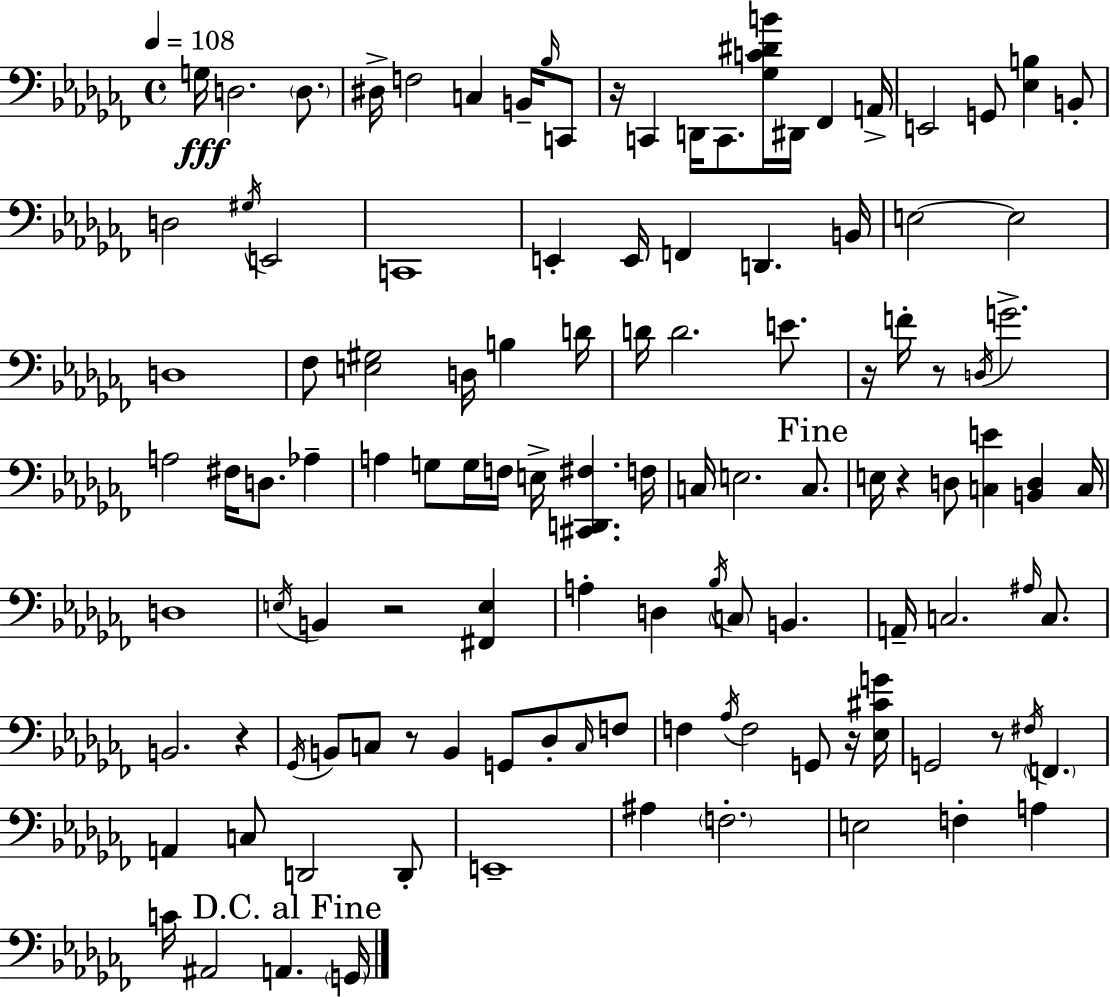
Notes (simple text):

G3/s D3/h. D3/e. D#3/s F3/h C3/q B2/s {Bb3/s} C2/e R/s C2/q D2/s C2/e. [Gb3,C4,D#4,B4]/s D#2/s Fb2/q A2/s E2/h G2/e [Eb3,B3]/q B2/e D3/h {G#3/s} E2/h C2/w E2/q E2/s F2/q D2/q. B2/s E3/h E3/h D3/w Fb3/e [E3,G#3]/h D3/s B3/q D4/s D4/s D4/h. E4/e. R/s F4/s R/e {D3/s} G4/h. A3/h F#3/s D3/e. Ab3/q A3/q G3/e G3/s F3/s E3/s [C#2,D2,F#3]/q. F3/s C3/s E3/h. C3/e. E3/s R/q D3/e [C3,E4]/q [B2,D3]/q C3/s D3/w {E3/s} B2/q R/h [F#2,E3]/q A3/q D3/q {Bb3/s} C3/e B2/q. A2/s C3/h. {A#3/s} C3/e. B2/h. R/q {Gb2/s} B2/e C3/e R/e B2/q G2/e Db3/e {C3/s} F3/e F3/q {Ab3/s} F3/h G2/e R/s [Eb3,C#4,G4]/s G2/h R/e {F#3/s} F2/q. A2/q C3/e D2/h D2/e E2/w A#3/q F3/h. E3/h F3/q A3/q C4/s A#2/h A2/q. G2/s